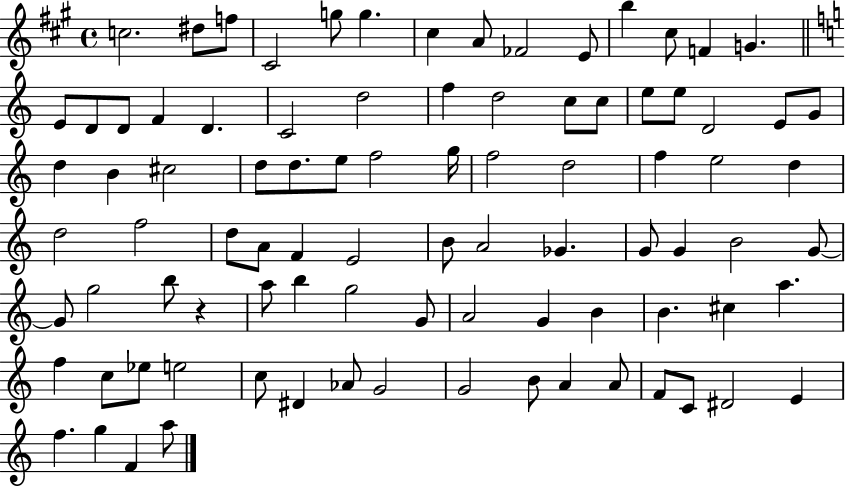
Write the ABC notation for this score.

X:1
T:
M:C
L:1/8
K:A
=c6 ^d =f | C4 =g =g3 | c2 A _F4 E | b2 c =F2 =G3 ||
K:Am
E D D F2 D3 | C4 d4 | f2 d4 c c | e e D4 E G |
d2 B2 ^c4 | d d3/2 e f4 g/2 | f4 d4 | f2 e4 d2 |
d4 f4 | d A F2 E4 | B A4 _G3 | G G2 B4 G- |
G g4 b z2 | a b2 g4 G | A4 G2 B2 | B3 ^c2 a3 |
f2 c _e =e4 | c ^D2 _A G4 | G4 B A2 A | F C ^D4 E2 |
f3 g2 F2 a |]